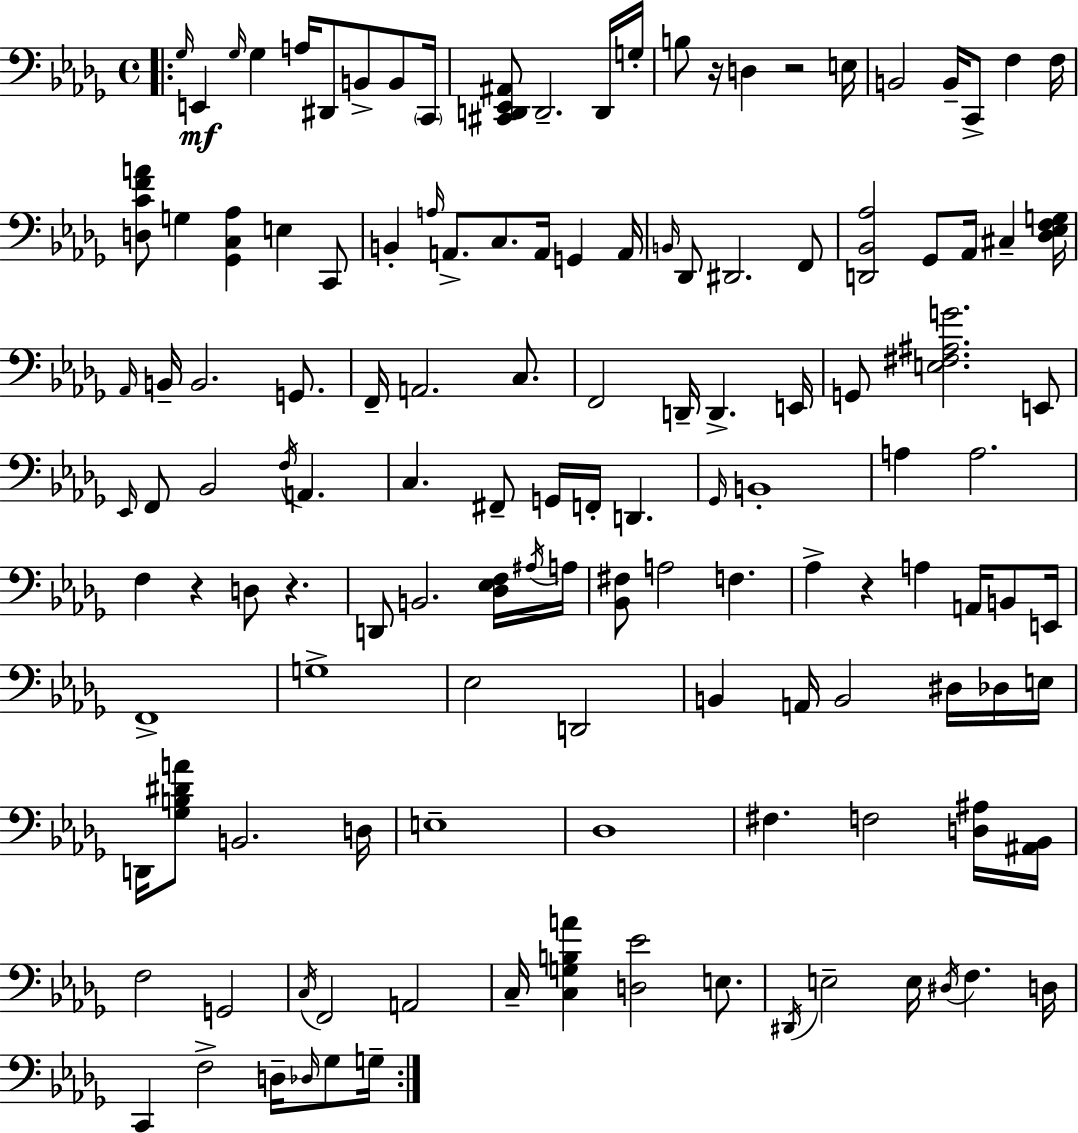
X:1
T:
M:C
L:1/8
K:Bbm clef=bass
|: {G,/2} !mf!=E,,2 {G,/2} G,2 =A,/2 ^D,, !accent!=B,, =B,, C,,/2 | [^C,,=D,,E,,^A,,] !tenuto!=D,,6 =D,,/2 .=G,/2 | =B, z/2 =D,2 z4 =E,/2 | =B,,4 !tenuto!=B,,/2 !accent!C,, F,2 F,/2 |
[=D,CF=A] =G,2 [_G,,C,_A,]2 =E,2 C,, | .=B,,2 {=A,/2} !accent!=A,,3/2 C,3/2 =A,,/2 =G,,2 =A,,/2 | {=B,,/2} D,, ^D,,6 F,, | [=D,,B,,A,]4 G,, A,,/2 !tenuto!^C,2 [_D,E,F,=G,]/2 |
{A,,/2} !tenuto!=B,,/2 =B,,6 =G,,3/2 | !tenuto!F,,/2 =A,,6 C,3/2 | F,,4 !tenuto!=D,,/2 !accent!=D,,3 =E,,/2 | =G,, [=E,^F,^A,=G]6 =E,, |
{E,,/2} F,, B,,4 {/F,/2} =A,,3 | C,3 !tenuto!^F,, =G,,/2 .=F,,/2 =D,,3 | {G,,/2} .=B,,8 | =A,2 =A,6 |
F,2 z2 =D, z3 | =D,, =B,,6 [_D,E,F,]/2 {/^A,/2} =A,/2 | [B,,^F,] =A,4 =F,3 | !accent!A,2 z2 =A,2 =A,,/2 =B,, =E,,/2 |
!accent!F,,8 | !accent!=G,8 | E,4 =D,,4 | =B,,2 =A,,/2 =B,,4 ^D,/2 _D,/2 =E,/2 |
=D,,/2 [G,=B,^D=A] =B,,6 =D,/2 | !tenuto!=E,8 | D,8 | ^F,3 =F,4 [=D,^A,]/2 [^A,,B,,]/2 |
F,4 =G,,4 | {/C,/2} F,,4 =A,,4 | !tenuto!C,/2 [C,=G,=B,=A]2 [=D,E]4 =E,3/2 | {/^D,,/2} !tenuto!=E,4 =E,/2 {/^D,/2} F,3 =D,/2 |
C,,2 !accent!F,4 !tenuto!=D,/2 {_D,/2} G, !tenuto!=G,/2 :|